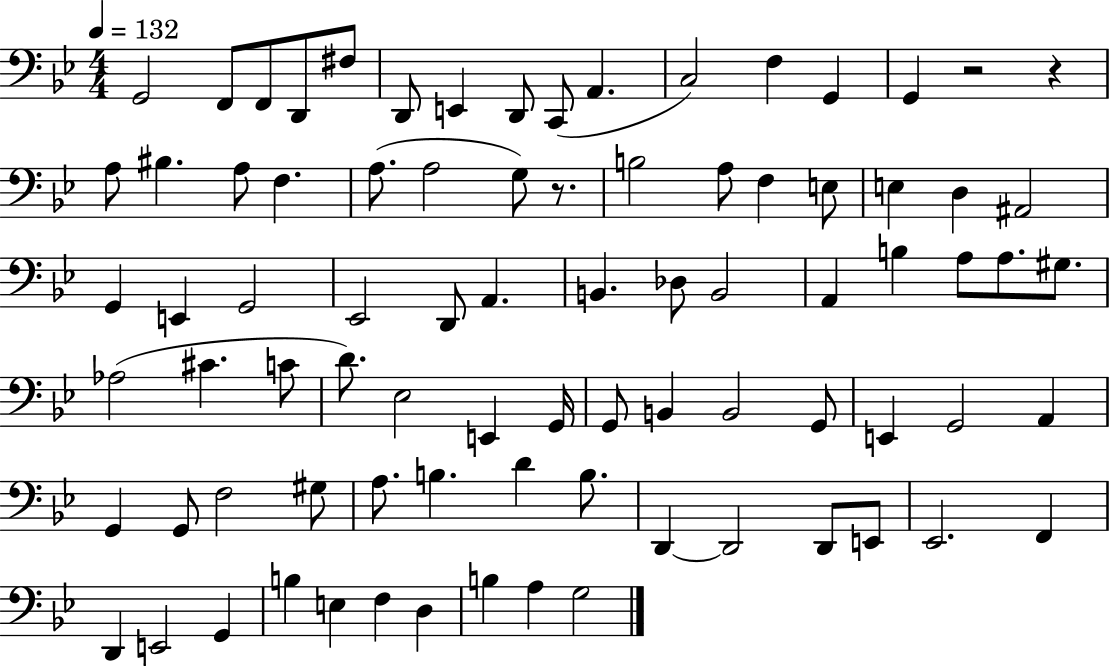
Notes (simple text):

G2/h F2/e F2/e D2/e F#3/e D2/e E2/q D2/e C2/e A2/q. C3/h F3/q G2/q G2/q R/h R/q A3/e B#3/q. A3/e F3/q. A3/e. A3/h G3/e R/e. B3/h A3/e F3/q E3/e E3/q D3/q A#2/h G2/q E2/q G2/h Eb2/h D2/e A2/q. B2/q. Db3/e B2/h A2/q B3/q A3/e A3/e. G#3/e. Ab3/h C#4/q. C4/e D4/e. Eb3/h E2/q G2/s G2/e B2/q B2/h G2/e E2/q G2/h A2/q G2/q G2/e F3/h G#3/e A3/e. B3/q. D4/q B3/e. D2/q D2/h D2/e E2/e Eb2/h. F2/q D2/q E2/h G2/q B3/q E3/q F3/q D3/q B3/q A3/q G3/h